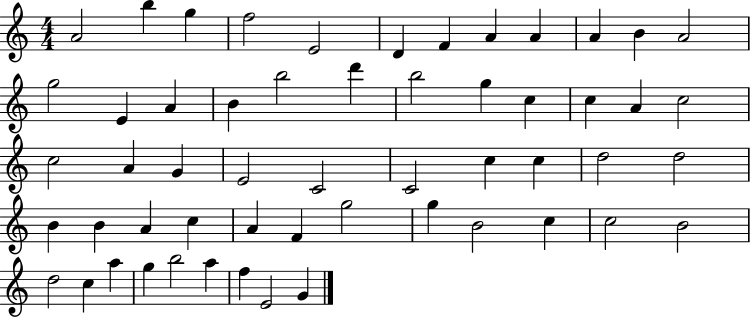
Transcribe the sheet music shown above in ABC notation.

X:1
T:
M:4/4
L:1/8
K:C
A4 b2 g2 | f4 E4 | D2 F2 A2 A2 | A2 B2 A4 |
g4 E2 A2 | B2 b4 d'2 | b4 g2 c2 | c2 A2 c4 |
c4 A2 G2 | E4 C4 | C4 c2 c2 | d4 d4 |
B2 B2 A2 c2 | A2 F2 g4 | g2 B4 c2 | c4 B4 |
d4 c2 a2 | g2 b4 a2 | f2 E4 G2 |]